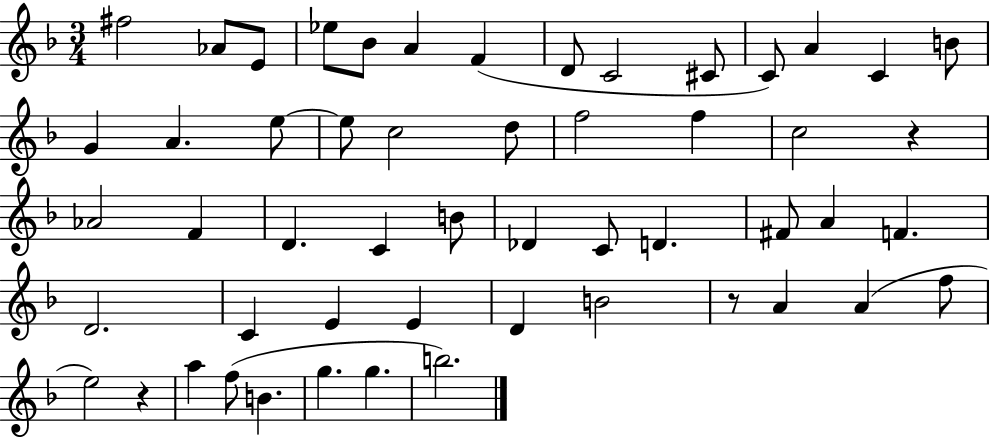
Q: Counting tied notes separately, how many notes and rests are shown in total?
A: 53